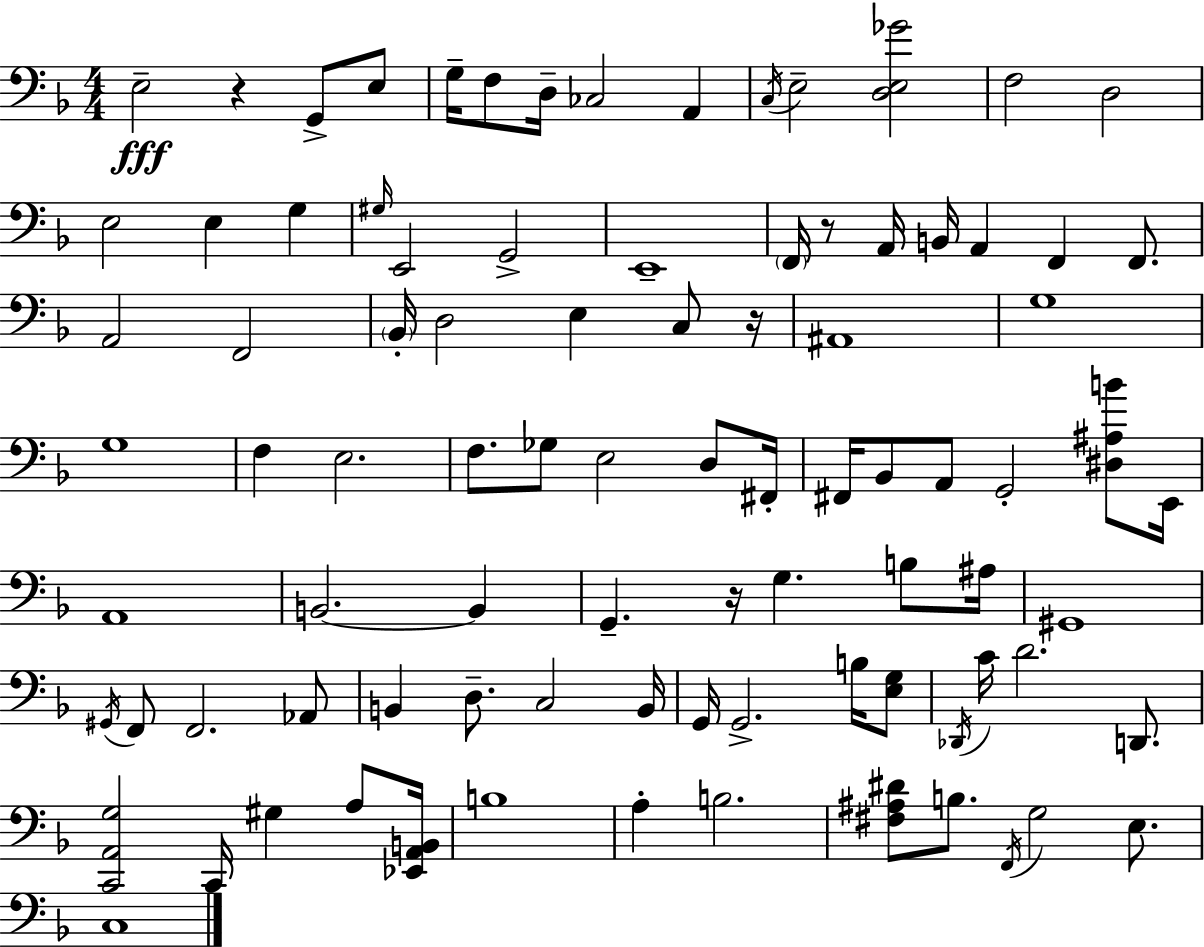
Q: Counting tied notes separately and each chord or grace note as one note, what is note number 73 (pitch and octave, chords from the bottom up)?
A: [C2,A2,G3]